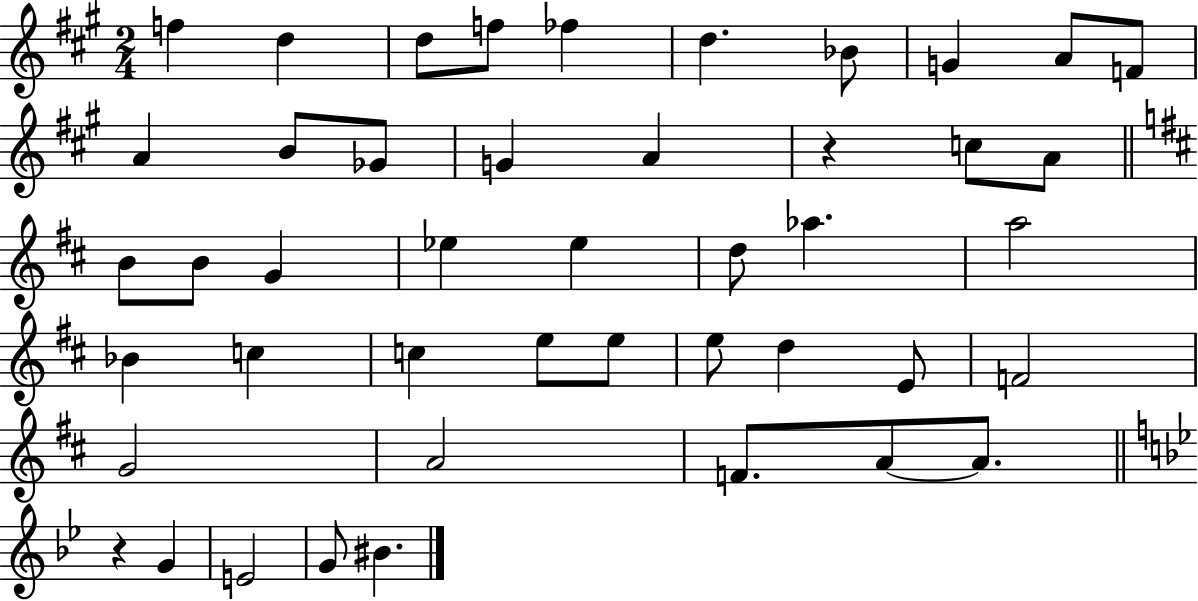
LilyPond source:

{
  \clef treble
  \numericTimeSignature
  \time 2/4
  \key a \major
  f''4 d''4 | d''8 f''8 fes''4 | d''4. bes'8 | g'4 a'8 f'8 | \break a'4 b'8 ges'8 | g'4 a'4 | r4 c''8 a'8 | \bar "||" \break \key d \major b'8 b'8 g'4 | ees''4 ees''4 | d''8 aes''4. | a''2 | \break bes'4 c''4 | c''4 e''8 e''8 | e''8 d''4 e'8 | f'2 | \break g'2 | a'2 | f'8. a'8~ a'8. | \bar "||" \break \key bes \major r4 g'4 | e'2 | g'8 bis'4. | \bar "|."
}